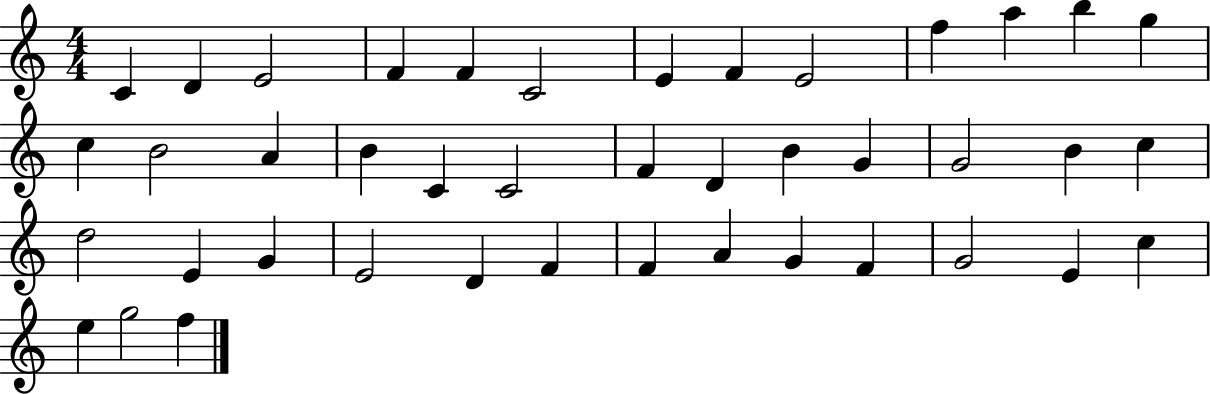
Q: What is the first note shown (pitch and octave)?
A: C4